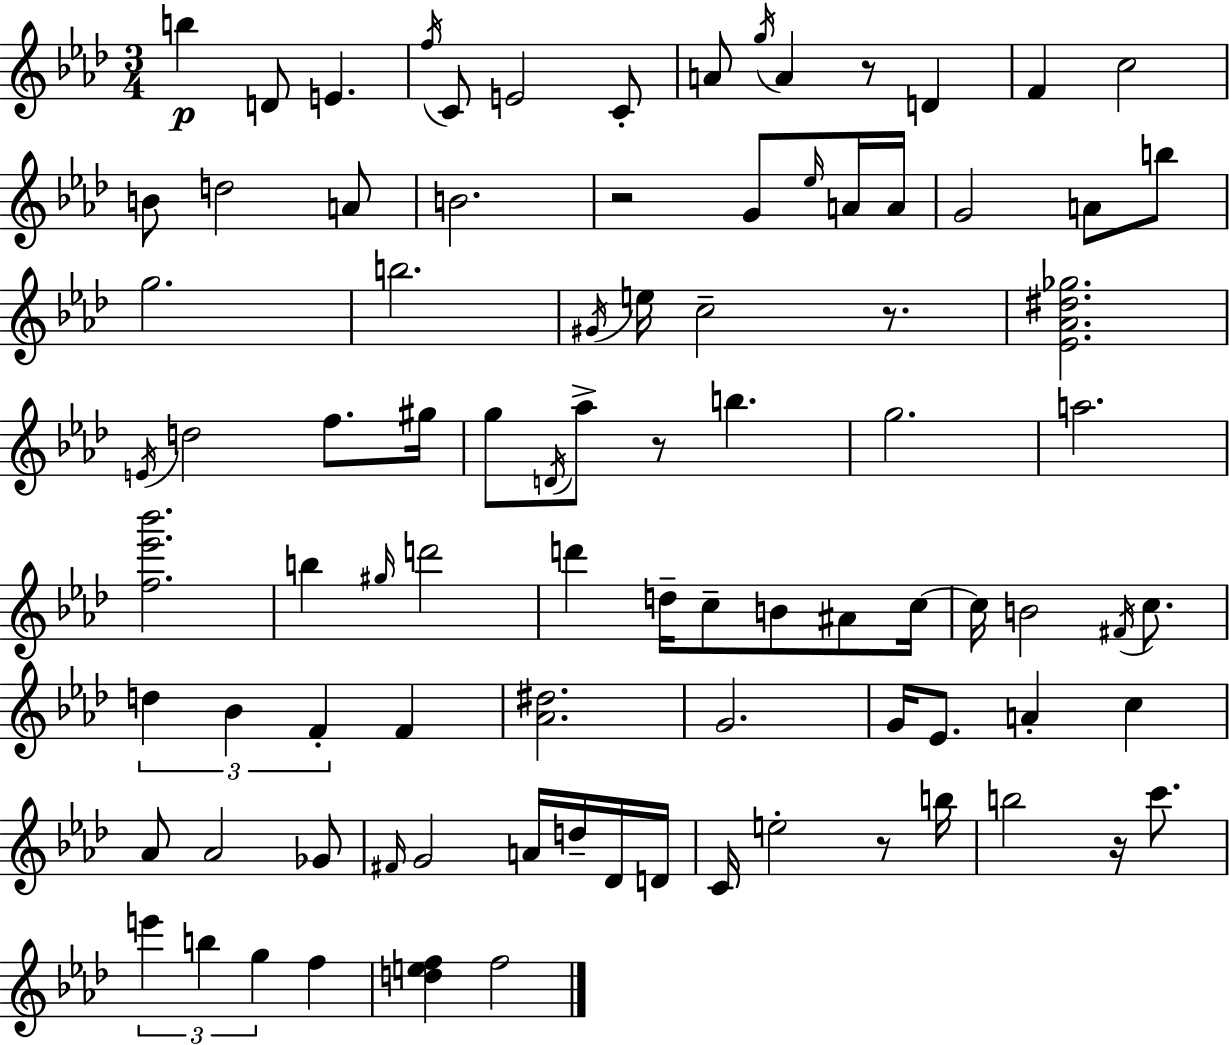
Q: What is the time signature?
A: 3/4